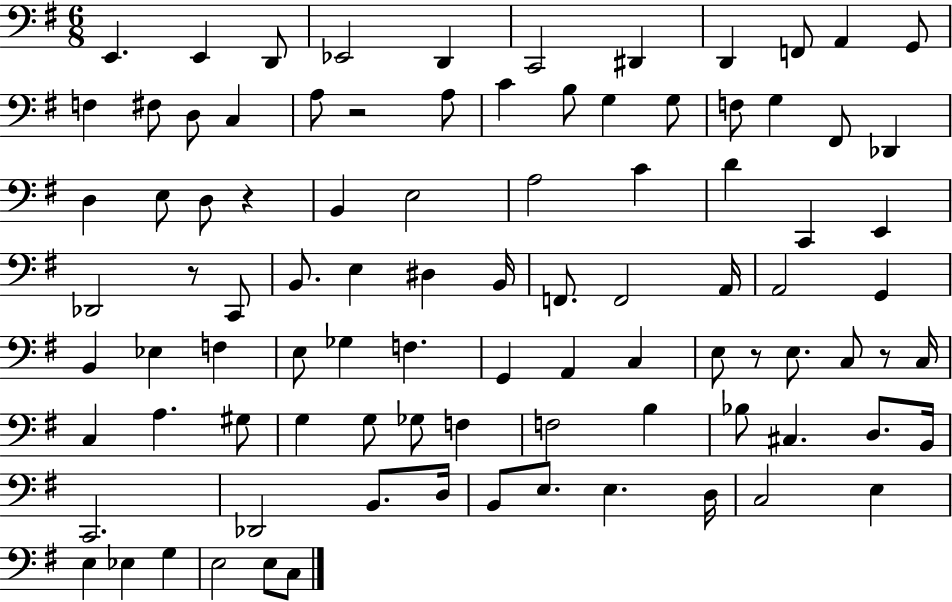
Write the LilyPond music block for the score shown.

{
  \clef bass
  \numericTimeSignature
  \time 6/8
  \key g \major
  e,4. e,4 d,8 | ees,2 d,4 | c,2 dis,4 | d,4 f,8 a,4 g,8 | \break f4 fis8 d8 c4 | a8 r2 a8 | c'4 b8 g4 g8 | f8 g4 fis,8 des,4 | \break d4 e8 d8 r4 | b,4 e2 | a2 c'4 | d'4 c,4 e,4 | \break des,2 r8 c,8 | b,8. e4 dis4 b,16 | f,8. f,2 a,16 | a,2 g,4 | \break b,4 ees4 f4 | e8 ges4 f4. | g,4 a,4 c4 | e8 r8 e8. c8 r8 c16 | \break c4 a4. gis8 | g4 g8 ges8 f4 | f2 b4 | bes8 cis4. d8. b,16 | \break c,2. | des,2 b,8. d16 | b,8 e8. e4. d16 | c2 e4 | \break e4 ees4 g4 | e2 e8 c8 | \bar "|."
}